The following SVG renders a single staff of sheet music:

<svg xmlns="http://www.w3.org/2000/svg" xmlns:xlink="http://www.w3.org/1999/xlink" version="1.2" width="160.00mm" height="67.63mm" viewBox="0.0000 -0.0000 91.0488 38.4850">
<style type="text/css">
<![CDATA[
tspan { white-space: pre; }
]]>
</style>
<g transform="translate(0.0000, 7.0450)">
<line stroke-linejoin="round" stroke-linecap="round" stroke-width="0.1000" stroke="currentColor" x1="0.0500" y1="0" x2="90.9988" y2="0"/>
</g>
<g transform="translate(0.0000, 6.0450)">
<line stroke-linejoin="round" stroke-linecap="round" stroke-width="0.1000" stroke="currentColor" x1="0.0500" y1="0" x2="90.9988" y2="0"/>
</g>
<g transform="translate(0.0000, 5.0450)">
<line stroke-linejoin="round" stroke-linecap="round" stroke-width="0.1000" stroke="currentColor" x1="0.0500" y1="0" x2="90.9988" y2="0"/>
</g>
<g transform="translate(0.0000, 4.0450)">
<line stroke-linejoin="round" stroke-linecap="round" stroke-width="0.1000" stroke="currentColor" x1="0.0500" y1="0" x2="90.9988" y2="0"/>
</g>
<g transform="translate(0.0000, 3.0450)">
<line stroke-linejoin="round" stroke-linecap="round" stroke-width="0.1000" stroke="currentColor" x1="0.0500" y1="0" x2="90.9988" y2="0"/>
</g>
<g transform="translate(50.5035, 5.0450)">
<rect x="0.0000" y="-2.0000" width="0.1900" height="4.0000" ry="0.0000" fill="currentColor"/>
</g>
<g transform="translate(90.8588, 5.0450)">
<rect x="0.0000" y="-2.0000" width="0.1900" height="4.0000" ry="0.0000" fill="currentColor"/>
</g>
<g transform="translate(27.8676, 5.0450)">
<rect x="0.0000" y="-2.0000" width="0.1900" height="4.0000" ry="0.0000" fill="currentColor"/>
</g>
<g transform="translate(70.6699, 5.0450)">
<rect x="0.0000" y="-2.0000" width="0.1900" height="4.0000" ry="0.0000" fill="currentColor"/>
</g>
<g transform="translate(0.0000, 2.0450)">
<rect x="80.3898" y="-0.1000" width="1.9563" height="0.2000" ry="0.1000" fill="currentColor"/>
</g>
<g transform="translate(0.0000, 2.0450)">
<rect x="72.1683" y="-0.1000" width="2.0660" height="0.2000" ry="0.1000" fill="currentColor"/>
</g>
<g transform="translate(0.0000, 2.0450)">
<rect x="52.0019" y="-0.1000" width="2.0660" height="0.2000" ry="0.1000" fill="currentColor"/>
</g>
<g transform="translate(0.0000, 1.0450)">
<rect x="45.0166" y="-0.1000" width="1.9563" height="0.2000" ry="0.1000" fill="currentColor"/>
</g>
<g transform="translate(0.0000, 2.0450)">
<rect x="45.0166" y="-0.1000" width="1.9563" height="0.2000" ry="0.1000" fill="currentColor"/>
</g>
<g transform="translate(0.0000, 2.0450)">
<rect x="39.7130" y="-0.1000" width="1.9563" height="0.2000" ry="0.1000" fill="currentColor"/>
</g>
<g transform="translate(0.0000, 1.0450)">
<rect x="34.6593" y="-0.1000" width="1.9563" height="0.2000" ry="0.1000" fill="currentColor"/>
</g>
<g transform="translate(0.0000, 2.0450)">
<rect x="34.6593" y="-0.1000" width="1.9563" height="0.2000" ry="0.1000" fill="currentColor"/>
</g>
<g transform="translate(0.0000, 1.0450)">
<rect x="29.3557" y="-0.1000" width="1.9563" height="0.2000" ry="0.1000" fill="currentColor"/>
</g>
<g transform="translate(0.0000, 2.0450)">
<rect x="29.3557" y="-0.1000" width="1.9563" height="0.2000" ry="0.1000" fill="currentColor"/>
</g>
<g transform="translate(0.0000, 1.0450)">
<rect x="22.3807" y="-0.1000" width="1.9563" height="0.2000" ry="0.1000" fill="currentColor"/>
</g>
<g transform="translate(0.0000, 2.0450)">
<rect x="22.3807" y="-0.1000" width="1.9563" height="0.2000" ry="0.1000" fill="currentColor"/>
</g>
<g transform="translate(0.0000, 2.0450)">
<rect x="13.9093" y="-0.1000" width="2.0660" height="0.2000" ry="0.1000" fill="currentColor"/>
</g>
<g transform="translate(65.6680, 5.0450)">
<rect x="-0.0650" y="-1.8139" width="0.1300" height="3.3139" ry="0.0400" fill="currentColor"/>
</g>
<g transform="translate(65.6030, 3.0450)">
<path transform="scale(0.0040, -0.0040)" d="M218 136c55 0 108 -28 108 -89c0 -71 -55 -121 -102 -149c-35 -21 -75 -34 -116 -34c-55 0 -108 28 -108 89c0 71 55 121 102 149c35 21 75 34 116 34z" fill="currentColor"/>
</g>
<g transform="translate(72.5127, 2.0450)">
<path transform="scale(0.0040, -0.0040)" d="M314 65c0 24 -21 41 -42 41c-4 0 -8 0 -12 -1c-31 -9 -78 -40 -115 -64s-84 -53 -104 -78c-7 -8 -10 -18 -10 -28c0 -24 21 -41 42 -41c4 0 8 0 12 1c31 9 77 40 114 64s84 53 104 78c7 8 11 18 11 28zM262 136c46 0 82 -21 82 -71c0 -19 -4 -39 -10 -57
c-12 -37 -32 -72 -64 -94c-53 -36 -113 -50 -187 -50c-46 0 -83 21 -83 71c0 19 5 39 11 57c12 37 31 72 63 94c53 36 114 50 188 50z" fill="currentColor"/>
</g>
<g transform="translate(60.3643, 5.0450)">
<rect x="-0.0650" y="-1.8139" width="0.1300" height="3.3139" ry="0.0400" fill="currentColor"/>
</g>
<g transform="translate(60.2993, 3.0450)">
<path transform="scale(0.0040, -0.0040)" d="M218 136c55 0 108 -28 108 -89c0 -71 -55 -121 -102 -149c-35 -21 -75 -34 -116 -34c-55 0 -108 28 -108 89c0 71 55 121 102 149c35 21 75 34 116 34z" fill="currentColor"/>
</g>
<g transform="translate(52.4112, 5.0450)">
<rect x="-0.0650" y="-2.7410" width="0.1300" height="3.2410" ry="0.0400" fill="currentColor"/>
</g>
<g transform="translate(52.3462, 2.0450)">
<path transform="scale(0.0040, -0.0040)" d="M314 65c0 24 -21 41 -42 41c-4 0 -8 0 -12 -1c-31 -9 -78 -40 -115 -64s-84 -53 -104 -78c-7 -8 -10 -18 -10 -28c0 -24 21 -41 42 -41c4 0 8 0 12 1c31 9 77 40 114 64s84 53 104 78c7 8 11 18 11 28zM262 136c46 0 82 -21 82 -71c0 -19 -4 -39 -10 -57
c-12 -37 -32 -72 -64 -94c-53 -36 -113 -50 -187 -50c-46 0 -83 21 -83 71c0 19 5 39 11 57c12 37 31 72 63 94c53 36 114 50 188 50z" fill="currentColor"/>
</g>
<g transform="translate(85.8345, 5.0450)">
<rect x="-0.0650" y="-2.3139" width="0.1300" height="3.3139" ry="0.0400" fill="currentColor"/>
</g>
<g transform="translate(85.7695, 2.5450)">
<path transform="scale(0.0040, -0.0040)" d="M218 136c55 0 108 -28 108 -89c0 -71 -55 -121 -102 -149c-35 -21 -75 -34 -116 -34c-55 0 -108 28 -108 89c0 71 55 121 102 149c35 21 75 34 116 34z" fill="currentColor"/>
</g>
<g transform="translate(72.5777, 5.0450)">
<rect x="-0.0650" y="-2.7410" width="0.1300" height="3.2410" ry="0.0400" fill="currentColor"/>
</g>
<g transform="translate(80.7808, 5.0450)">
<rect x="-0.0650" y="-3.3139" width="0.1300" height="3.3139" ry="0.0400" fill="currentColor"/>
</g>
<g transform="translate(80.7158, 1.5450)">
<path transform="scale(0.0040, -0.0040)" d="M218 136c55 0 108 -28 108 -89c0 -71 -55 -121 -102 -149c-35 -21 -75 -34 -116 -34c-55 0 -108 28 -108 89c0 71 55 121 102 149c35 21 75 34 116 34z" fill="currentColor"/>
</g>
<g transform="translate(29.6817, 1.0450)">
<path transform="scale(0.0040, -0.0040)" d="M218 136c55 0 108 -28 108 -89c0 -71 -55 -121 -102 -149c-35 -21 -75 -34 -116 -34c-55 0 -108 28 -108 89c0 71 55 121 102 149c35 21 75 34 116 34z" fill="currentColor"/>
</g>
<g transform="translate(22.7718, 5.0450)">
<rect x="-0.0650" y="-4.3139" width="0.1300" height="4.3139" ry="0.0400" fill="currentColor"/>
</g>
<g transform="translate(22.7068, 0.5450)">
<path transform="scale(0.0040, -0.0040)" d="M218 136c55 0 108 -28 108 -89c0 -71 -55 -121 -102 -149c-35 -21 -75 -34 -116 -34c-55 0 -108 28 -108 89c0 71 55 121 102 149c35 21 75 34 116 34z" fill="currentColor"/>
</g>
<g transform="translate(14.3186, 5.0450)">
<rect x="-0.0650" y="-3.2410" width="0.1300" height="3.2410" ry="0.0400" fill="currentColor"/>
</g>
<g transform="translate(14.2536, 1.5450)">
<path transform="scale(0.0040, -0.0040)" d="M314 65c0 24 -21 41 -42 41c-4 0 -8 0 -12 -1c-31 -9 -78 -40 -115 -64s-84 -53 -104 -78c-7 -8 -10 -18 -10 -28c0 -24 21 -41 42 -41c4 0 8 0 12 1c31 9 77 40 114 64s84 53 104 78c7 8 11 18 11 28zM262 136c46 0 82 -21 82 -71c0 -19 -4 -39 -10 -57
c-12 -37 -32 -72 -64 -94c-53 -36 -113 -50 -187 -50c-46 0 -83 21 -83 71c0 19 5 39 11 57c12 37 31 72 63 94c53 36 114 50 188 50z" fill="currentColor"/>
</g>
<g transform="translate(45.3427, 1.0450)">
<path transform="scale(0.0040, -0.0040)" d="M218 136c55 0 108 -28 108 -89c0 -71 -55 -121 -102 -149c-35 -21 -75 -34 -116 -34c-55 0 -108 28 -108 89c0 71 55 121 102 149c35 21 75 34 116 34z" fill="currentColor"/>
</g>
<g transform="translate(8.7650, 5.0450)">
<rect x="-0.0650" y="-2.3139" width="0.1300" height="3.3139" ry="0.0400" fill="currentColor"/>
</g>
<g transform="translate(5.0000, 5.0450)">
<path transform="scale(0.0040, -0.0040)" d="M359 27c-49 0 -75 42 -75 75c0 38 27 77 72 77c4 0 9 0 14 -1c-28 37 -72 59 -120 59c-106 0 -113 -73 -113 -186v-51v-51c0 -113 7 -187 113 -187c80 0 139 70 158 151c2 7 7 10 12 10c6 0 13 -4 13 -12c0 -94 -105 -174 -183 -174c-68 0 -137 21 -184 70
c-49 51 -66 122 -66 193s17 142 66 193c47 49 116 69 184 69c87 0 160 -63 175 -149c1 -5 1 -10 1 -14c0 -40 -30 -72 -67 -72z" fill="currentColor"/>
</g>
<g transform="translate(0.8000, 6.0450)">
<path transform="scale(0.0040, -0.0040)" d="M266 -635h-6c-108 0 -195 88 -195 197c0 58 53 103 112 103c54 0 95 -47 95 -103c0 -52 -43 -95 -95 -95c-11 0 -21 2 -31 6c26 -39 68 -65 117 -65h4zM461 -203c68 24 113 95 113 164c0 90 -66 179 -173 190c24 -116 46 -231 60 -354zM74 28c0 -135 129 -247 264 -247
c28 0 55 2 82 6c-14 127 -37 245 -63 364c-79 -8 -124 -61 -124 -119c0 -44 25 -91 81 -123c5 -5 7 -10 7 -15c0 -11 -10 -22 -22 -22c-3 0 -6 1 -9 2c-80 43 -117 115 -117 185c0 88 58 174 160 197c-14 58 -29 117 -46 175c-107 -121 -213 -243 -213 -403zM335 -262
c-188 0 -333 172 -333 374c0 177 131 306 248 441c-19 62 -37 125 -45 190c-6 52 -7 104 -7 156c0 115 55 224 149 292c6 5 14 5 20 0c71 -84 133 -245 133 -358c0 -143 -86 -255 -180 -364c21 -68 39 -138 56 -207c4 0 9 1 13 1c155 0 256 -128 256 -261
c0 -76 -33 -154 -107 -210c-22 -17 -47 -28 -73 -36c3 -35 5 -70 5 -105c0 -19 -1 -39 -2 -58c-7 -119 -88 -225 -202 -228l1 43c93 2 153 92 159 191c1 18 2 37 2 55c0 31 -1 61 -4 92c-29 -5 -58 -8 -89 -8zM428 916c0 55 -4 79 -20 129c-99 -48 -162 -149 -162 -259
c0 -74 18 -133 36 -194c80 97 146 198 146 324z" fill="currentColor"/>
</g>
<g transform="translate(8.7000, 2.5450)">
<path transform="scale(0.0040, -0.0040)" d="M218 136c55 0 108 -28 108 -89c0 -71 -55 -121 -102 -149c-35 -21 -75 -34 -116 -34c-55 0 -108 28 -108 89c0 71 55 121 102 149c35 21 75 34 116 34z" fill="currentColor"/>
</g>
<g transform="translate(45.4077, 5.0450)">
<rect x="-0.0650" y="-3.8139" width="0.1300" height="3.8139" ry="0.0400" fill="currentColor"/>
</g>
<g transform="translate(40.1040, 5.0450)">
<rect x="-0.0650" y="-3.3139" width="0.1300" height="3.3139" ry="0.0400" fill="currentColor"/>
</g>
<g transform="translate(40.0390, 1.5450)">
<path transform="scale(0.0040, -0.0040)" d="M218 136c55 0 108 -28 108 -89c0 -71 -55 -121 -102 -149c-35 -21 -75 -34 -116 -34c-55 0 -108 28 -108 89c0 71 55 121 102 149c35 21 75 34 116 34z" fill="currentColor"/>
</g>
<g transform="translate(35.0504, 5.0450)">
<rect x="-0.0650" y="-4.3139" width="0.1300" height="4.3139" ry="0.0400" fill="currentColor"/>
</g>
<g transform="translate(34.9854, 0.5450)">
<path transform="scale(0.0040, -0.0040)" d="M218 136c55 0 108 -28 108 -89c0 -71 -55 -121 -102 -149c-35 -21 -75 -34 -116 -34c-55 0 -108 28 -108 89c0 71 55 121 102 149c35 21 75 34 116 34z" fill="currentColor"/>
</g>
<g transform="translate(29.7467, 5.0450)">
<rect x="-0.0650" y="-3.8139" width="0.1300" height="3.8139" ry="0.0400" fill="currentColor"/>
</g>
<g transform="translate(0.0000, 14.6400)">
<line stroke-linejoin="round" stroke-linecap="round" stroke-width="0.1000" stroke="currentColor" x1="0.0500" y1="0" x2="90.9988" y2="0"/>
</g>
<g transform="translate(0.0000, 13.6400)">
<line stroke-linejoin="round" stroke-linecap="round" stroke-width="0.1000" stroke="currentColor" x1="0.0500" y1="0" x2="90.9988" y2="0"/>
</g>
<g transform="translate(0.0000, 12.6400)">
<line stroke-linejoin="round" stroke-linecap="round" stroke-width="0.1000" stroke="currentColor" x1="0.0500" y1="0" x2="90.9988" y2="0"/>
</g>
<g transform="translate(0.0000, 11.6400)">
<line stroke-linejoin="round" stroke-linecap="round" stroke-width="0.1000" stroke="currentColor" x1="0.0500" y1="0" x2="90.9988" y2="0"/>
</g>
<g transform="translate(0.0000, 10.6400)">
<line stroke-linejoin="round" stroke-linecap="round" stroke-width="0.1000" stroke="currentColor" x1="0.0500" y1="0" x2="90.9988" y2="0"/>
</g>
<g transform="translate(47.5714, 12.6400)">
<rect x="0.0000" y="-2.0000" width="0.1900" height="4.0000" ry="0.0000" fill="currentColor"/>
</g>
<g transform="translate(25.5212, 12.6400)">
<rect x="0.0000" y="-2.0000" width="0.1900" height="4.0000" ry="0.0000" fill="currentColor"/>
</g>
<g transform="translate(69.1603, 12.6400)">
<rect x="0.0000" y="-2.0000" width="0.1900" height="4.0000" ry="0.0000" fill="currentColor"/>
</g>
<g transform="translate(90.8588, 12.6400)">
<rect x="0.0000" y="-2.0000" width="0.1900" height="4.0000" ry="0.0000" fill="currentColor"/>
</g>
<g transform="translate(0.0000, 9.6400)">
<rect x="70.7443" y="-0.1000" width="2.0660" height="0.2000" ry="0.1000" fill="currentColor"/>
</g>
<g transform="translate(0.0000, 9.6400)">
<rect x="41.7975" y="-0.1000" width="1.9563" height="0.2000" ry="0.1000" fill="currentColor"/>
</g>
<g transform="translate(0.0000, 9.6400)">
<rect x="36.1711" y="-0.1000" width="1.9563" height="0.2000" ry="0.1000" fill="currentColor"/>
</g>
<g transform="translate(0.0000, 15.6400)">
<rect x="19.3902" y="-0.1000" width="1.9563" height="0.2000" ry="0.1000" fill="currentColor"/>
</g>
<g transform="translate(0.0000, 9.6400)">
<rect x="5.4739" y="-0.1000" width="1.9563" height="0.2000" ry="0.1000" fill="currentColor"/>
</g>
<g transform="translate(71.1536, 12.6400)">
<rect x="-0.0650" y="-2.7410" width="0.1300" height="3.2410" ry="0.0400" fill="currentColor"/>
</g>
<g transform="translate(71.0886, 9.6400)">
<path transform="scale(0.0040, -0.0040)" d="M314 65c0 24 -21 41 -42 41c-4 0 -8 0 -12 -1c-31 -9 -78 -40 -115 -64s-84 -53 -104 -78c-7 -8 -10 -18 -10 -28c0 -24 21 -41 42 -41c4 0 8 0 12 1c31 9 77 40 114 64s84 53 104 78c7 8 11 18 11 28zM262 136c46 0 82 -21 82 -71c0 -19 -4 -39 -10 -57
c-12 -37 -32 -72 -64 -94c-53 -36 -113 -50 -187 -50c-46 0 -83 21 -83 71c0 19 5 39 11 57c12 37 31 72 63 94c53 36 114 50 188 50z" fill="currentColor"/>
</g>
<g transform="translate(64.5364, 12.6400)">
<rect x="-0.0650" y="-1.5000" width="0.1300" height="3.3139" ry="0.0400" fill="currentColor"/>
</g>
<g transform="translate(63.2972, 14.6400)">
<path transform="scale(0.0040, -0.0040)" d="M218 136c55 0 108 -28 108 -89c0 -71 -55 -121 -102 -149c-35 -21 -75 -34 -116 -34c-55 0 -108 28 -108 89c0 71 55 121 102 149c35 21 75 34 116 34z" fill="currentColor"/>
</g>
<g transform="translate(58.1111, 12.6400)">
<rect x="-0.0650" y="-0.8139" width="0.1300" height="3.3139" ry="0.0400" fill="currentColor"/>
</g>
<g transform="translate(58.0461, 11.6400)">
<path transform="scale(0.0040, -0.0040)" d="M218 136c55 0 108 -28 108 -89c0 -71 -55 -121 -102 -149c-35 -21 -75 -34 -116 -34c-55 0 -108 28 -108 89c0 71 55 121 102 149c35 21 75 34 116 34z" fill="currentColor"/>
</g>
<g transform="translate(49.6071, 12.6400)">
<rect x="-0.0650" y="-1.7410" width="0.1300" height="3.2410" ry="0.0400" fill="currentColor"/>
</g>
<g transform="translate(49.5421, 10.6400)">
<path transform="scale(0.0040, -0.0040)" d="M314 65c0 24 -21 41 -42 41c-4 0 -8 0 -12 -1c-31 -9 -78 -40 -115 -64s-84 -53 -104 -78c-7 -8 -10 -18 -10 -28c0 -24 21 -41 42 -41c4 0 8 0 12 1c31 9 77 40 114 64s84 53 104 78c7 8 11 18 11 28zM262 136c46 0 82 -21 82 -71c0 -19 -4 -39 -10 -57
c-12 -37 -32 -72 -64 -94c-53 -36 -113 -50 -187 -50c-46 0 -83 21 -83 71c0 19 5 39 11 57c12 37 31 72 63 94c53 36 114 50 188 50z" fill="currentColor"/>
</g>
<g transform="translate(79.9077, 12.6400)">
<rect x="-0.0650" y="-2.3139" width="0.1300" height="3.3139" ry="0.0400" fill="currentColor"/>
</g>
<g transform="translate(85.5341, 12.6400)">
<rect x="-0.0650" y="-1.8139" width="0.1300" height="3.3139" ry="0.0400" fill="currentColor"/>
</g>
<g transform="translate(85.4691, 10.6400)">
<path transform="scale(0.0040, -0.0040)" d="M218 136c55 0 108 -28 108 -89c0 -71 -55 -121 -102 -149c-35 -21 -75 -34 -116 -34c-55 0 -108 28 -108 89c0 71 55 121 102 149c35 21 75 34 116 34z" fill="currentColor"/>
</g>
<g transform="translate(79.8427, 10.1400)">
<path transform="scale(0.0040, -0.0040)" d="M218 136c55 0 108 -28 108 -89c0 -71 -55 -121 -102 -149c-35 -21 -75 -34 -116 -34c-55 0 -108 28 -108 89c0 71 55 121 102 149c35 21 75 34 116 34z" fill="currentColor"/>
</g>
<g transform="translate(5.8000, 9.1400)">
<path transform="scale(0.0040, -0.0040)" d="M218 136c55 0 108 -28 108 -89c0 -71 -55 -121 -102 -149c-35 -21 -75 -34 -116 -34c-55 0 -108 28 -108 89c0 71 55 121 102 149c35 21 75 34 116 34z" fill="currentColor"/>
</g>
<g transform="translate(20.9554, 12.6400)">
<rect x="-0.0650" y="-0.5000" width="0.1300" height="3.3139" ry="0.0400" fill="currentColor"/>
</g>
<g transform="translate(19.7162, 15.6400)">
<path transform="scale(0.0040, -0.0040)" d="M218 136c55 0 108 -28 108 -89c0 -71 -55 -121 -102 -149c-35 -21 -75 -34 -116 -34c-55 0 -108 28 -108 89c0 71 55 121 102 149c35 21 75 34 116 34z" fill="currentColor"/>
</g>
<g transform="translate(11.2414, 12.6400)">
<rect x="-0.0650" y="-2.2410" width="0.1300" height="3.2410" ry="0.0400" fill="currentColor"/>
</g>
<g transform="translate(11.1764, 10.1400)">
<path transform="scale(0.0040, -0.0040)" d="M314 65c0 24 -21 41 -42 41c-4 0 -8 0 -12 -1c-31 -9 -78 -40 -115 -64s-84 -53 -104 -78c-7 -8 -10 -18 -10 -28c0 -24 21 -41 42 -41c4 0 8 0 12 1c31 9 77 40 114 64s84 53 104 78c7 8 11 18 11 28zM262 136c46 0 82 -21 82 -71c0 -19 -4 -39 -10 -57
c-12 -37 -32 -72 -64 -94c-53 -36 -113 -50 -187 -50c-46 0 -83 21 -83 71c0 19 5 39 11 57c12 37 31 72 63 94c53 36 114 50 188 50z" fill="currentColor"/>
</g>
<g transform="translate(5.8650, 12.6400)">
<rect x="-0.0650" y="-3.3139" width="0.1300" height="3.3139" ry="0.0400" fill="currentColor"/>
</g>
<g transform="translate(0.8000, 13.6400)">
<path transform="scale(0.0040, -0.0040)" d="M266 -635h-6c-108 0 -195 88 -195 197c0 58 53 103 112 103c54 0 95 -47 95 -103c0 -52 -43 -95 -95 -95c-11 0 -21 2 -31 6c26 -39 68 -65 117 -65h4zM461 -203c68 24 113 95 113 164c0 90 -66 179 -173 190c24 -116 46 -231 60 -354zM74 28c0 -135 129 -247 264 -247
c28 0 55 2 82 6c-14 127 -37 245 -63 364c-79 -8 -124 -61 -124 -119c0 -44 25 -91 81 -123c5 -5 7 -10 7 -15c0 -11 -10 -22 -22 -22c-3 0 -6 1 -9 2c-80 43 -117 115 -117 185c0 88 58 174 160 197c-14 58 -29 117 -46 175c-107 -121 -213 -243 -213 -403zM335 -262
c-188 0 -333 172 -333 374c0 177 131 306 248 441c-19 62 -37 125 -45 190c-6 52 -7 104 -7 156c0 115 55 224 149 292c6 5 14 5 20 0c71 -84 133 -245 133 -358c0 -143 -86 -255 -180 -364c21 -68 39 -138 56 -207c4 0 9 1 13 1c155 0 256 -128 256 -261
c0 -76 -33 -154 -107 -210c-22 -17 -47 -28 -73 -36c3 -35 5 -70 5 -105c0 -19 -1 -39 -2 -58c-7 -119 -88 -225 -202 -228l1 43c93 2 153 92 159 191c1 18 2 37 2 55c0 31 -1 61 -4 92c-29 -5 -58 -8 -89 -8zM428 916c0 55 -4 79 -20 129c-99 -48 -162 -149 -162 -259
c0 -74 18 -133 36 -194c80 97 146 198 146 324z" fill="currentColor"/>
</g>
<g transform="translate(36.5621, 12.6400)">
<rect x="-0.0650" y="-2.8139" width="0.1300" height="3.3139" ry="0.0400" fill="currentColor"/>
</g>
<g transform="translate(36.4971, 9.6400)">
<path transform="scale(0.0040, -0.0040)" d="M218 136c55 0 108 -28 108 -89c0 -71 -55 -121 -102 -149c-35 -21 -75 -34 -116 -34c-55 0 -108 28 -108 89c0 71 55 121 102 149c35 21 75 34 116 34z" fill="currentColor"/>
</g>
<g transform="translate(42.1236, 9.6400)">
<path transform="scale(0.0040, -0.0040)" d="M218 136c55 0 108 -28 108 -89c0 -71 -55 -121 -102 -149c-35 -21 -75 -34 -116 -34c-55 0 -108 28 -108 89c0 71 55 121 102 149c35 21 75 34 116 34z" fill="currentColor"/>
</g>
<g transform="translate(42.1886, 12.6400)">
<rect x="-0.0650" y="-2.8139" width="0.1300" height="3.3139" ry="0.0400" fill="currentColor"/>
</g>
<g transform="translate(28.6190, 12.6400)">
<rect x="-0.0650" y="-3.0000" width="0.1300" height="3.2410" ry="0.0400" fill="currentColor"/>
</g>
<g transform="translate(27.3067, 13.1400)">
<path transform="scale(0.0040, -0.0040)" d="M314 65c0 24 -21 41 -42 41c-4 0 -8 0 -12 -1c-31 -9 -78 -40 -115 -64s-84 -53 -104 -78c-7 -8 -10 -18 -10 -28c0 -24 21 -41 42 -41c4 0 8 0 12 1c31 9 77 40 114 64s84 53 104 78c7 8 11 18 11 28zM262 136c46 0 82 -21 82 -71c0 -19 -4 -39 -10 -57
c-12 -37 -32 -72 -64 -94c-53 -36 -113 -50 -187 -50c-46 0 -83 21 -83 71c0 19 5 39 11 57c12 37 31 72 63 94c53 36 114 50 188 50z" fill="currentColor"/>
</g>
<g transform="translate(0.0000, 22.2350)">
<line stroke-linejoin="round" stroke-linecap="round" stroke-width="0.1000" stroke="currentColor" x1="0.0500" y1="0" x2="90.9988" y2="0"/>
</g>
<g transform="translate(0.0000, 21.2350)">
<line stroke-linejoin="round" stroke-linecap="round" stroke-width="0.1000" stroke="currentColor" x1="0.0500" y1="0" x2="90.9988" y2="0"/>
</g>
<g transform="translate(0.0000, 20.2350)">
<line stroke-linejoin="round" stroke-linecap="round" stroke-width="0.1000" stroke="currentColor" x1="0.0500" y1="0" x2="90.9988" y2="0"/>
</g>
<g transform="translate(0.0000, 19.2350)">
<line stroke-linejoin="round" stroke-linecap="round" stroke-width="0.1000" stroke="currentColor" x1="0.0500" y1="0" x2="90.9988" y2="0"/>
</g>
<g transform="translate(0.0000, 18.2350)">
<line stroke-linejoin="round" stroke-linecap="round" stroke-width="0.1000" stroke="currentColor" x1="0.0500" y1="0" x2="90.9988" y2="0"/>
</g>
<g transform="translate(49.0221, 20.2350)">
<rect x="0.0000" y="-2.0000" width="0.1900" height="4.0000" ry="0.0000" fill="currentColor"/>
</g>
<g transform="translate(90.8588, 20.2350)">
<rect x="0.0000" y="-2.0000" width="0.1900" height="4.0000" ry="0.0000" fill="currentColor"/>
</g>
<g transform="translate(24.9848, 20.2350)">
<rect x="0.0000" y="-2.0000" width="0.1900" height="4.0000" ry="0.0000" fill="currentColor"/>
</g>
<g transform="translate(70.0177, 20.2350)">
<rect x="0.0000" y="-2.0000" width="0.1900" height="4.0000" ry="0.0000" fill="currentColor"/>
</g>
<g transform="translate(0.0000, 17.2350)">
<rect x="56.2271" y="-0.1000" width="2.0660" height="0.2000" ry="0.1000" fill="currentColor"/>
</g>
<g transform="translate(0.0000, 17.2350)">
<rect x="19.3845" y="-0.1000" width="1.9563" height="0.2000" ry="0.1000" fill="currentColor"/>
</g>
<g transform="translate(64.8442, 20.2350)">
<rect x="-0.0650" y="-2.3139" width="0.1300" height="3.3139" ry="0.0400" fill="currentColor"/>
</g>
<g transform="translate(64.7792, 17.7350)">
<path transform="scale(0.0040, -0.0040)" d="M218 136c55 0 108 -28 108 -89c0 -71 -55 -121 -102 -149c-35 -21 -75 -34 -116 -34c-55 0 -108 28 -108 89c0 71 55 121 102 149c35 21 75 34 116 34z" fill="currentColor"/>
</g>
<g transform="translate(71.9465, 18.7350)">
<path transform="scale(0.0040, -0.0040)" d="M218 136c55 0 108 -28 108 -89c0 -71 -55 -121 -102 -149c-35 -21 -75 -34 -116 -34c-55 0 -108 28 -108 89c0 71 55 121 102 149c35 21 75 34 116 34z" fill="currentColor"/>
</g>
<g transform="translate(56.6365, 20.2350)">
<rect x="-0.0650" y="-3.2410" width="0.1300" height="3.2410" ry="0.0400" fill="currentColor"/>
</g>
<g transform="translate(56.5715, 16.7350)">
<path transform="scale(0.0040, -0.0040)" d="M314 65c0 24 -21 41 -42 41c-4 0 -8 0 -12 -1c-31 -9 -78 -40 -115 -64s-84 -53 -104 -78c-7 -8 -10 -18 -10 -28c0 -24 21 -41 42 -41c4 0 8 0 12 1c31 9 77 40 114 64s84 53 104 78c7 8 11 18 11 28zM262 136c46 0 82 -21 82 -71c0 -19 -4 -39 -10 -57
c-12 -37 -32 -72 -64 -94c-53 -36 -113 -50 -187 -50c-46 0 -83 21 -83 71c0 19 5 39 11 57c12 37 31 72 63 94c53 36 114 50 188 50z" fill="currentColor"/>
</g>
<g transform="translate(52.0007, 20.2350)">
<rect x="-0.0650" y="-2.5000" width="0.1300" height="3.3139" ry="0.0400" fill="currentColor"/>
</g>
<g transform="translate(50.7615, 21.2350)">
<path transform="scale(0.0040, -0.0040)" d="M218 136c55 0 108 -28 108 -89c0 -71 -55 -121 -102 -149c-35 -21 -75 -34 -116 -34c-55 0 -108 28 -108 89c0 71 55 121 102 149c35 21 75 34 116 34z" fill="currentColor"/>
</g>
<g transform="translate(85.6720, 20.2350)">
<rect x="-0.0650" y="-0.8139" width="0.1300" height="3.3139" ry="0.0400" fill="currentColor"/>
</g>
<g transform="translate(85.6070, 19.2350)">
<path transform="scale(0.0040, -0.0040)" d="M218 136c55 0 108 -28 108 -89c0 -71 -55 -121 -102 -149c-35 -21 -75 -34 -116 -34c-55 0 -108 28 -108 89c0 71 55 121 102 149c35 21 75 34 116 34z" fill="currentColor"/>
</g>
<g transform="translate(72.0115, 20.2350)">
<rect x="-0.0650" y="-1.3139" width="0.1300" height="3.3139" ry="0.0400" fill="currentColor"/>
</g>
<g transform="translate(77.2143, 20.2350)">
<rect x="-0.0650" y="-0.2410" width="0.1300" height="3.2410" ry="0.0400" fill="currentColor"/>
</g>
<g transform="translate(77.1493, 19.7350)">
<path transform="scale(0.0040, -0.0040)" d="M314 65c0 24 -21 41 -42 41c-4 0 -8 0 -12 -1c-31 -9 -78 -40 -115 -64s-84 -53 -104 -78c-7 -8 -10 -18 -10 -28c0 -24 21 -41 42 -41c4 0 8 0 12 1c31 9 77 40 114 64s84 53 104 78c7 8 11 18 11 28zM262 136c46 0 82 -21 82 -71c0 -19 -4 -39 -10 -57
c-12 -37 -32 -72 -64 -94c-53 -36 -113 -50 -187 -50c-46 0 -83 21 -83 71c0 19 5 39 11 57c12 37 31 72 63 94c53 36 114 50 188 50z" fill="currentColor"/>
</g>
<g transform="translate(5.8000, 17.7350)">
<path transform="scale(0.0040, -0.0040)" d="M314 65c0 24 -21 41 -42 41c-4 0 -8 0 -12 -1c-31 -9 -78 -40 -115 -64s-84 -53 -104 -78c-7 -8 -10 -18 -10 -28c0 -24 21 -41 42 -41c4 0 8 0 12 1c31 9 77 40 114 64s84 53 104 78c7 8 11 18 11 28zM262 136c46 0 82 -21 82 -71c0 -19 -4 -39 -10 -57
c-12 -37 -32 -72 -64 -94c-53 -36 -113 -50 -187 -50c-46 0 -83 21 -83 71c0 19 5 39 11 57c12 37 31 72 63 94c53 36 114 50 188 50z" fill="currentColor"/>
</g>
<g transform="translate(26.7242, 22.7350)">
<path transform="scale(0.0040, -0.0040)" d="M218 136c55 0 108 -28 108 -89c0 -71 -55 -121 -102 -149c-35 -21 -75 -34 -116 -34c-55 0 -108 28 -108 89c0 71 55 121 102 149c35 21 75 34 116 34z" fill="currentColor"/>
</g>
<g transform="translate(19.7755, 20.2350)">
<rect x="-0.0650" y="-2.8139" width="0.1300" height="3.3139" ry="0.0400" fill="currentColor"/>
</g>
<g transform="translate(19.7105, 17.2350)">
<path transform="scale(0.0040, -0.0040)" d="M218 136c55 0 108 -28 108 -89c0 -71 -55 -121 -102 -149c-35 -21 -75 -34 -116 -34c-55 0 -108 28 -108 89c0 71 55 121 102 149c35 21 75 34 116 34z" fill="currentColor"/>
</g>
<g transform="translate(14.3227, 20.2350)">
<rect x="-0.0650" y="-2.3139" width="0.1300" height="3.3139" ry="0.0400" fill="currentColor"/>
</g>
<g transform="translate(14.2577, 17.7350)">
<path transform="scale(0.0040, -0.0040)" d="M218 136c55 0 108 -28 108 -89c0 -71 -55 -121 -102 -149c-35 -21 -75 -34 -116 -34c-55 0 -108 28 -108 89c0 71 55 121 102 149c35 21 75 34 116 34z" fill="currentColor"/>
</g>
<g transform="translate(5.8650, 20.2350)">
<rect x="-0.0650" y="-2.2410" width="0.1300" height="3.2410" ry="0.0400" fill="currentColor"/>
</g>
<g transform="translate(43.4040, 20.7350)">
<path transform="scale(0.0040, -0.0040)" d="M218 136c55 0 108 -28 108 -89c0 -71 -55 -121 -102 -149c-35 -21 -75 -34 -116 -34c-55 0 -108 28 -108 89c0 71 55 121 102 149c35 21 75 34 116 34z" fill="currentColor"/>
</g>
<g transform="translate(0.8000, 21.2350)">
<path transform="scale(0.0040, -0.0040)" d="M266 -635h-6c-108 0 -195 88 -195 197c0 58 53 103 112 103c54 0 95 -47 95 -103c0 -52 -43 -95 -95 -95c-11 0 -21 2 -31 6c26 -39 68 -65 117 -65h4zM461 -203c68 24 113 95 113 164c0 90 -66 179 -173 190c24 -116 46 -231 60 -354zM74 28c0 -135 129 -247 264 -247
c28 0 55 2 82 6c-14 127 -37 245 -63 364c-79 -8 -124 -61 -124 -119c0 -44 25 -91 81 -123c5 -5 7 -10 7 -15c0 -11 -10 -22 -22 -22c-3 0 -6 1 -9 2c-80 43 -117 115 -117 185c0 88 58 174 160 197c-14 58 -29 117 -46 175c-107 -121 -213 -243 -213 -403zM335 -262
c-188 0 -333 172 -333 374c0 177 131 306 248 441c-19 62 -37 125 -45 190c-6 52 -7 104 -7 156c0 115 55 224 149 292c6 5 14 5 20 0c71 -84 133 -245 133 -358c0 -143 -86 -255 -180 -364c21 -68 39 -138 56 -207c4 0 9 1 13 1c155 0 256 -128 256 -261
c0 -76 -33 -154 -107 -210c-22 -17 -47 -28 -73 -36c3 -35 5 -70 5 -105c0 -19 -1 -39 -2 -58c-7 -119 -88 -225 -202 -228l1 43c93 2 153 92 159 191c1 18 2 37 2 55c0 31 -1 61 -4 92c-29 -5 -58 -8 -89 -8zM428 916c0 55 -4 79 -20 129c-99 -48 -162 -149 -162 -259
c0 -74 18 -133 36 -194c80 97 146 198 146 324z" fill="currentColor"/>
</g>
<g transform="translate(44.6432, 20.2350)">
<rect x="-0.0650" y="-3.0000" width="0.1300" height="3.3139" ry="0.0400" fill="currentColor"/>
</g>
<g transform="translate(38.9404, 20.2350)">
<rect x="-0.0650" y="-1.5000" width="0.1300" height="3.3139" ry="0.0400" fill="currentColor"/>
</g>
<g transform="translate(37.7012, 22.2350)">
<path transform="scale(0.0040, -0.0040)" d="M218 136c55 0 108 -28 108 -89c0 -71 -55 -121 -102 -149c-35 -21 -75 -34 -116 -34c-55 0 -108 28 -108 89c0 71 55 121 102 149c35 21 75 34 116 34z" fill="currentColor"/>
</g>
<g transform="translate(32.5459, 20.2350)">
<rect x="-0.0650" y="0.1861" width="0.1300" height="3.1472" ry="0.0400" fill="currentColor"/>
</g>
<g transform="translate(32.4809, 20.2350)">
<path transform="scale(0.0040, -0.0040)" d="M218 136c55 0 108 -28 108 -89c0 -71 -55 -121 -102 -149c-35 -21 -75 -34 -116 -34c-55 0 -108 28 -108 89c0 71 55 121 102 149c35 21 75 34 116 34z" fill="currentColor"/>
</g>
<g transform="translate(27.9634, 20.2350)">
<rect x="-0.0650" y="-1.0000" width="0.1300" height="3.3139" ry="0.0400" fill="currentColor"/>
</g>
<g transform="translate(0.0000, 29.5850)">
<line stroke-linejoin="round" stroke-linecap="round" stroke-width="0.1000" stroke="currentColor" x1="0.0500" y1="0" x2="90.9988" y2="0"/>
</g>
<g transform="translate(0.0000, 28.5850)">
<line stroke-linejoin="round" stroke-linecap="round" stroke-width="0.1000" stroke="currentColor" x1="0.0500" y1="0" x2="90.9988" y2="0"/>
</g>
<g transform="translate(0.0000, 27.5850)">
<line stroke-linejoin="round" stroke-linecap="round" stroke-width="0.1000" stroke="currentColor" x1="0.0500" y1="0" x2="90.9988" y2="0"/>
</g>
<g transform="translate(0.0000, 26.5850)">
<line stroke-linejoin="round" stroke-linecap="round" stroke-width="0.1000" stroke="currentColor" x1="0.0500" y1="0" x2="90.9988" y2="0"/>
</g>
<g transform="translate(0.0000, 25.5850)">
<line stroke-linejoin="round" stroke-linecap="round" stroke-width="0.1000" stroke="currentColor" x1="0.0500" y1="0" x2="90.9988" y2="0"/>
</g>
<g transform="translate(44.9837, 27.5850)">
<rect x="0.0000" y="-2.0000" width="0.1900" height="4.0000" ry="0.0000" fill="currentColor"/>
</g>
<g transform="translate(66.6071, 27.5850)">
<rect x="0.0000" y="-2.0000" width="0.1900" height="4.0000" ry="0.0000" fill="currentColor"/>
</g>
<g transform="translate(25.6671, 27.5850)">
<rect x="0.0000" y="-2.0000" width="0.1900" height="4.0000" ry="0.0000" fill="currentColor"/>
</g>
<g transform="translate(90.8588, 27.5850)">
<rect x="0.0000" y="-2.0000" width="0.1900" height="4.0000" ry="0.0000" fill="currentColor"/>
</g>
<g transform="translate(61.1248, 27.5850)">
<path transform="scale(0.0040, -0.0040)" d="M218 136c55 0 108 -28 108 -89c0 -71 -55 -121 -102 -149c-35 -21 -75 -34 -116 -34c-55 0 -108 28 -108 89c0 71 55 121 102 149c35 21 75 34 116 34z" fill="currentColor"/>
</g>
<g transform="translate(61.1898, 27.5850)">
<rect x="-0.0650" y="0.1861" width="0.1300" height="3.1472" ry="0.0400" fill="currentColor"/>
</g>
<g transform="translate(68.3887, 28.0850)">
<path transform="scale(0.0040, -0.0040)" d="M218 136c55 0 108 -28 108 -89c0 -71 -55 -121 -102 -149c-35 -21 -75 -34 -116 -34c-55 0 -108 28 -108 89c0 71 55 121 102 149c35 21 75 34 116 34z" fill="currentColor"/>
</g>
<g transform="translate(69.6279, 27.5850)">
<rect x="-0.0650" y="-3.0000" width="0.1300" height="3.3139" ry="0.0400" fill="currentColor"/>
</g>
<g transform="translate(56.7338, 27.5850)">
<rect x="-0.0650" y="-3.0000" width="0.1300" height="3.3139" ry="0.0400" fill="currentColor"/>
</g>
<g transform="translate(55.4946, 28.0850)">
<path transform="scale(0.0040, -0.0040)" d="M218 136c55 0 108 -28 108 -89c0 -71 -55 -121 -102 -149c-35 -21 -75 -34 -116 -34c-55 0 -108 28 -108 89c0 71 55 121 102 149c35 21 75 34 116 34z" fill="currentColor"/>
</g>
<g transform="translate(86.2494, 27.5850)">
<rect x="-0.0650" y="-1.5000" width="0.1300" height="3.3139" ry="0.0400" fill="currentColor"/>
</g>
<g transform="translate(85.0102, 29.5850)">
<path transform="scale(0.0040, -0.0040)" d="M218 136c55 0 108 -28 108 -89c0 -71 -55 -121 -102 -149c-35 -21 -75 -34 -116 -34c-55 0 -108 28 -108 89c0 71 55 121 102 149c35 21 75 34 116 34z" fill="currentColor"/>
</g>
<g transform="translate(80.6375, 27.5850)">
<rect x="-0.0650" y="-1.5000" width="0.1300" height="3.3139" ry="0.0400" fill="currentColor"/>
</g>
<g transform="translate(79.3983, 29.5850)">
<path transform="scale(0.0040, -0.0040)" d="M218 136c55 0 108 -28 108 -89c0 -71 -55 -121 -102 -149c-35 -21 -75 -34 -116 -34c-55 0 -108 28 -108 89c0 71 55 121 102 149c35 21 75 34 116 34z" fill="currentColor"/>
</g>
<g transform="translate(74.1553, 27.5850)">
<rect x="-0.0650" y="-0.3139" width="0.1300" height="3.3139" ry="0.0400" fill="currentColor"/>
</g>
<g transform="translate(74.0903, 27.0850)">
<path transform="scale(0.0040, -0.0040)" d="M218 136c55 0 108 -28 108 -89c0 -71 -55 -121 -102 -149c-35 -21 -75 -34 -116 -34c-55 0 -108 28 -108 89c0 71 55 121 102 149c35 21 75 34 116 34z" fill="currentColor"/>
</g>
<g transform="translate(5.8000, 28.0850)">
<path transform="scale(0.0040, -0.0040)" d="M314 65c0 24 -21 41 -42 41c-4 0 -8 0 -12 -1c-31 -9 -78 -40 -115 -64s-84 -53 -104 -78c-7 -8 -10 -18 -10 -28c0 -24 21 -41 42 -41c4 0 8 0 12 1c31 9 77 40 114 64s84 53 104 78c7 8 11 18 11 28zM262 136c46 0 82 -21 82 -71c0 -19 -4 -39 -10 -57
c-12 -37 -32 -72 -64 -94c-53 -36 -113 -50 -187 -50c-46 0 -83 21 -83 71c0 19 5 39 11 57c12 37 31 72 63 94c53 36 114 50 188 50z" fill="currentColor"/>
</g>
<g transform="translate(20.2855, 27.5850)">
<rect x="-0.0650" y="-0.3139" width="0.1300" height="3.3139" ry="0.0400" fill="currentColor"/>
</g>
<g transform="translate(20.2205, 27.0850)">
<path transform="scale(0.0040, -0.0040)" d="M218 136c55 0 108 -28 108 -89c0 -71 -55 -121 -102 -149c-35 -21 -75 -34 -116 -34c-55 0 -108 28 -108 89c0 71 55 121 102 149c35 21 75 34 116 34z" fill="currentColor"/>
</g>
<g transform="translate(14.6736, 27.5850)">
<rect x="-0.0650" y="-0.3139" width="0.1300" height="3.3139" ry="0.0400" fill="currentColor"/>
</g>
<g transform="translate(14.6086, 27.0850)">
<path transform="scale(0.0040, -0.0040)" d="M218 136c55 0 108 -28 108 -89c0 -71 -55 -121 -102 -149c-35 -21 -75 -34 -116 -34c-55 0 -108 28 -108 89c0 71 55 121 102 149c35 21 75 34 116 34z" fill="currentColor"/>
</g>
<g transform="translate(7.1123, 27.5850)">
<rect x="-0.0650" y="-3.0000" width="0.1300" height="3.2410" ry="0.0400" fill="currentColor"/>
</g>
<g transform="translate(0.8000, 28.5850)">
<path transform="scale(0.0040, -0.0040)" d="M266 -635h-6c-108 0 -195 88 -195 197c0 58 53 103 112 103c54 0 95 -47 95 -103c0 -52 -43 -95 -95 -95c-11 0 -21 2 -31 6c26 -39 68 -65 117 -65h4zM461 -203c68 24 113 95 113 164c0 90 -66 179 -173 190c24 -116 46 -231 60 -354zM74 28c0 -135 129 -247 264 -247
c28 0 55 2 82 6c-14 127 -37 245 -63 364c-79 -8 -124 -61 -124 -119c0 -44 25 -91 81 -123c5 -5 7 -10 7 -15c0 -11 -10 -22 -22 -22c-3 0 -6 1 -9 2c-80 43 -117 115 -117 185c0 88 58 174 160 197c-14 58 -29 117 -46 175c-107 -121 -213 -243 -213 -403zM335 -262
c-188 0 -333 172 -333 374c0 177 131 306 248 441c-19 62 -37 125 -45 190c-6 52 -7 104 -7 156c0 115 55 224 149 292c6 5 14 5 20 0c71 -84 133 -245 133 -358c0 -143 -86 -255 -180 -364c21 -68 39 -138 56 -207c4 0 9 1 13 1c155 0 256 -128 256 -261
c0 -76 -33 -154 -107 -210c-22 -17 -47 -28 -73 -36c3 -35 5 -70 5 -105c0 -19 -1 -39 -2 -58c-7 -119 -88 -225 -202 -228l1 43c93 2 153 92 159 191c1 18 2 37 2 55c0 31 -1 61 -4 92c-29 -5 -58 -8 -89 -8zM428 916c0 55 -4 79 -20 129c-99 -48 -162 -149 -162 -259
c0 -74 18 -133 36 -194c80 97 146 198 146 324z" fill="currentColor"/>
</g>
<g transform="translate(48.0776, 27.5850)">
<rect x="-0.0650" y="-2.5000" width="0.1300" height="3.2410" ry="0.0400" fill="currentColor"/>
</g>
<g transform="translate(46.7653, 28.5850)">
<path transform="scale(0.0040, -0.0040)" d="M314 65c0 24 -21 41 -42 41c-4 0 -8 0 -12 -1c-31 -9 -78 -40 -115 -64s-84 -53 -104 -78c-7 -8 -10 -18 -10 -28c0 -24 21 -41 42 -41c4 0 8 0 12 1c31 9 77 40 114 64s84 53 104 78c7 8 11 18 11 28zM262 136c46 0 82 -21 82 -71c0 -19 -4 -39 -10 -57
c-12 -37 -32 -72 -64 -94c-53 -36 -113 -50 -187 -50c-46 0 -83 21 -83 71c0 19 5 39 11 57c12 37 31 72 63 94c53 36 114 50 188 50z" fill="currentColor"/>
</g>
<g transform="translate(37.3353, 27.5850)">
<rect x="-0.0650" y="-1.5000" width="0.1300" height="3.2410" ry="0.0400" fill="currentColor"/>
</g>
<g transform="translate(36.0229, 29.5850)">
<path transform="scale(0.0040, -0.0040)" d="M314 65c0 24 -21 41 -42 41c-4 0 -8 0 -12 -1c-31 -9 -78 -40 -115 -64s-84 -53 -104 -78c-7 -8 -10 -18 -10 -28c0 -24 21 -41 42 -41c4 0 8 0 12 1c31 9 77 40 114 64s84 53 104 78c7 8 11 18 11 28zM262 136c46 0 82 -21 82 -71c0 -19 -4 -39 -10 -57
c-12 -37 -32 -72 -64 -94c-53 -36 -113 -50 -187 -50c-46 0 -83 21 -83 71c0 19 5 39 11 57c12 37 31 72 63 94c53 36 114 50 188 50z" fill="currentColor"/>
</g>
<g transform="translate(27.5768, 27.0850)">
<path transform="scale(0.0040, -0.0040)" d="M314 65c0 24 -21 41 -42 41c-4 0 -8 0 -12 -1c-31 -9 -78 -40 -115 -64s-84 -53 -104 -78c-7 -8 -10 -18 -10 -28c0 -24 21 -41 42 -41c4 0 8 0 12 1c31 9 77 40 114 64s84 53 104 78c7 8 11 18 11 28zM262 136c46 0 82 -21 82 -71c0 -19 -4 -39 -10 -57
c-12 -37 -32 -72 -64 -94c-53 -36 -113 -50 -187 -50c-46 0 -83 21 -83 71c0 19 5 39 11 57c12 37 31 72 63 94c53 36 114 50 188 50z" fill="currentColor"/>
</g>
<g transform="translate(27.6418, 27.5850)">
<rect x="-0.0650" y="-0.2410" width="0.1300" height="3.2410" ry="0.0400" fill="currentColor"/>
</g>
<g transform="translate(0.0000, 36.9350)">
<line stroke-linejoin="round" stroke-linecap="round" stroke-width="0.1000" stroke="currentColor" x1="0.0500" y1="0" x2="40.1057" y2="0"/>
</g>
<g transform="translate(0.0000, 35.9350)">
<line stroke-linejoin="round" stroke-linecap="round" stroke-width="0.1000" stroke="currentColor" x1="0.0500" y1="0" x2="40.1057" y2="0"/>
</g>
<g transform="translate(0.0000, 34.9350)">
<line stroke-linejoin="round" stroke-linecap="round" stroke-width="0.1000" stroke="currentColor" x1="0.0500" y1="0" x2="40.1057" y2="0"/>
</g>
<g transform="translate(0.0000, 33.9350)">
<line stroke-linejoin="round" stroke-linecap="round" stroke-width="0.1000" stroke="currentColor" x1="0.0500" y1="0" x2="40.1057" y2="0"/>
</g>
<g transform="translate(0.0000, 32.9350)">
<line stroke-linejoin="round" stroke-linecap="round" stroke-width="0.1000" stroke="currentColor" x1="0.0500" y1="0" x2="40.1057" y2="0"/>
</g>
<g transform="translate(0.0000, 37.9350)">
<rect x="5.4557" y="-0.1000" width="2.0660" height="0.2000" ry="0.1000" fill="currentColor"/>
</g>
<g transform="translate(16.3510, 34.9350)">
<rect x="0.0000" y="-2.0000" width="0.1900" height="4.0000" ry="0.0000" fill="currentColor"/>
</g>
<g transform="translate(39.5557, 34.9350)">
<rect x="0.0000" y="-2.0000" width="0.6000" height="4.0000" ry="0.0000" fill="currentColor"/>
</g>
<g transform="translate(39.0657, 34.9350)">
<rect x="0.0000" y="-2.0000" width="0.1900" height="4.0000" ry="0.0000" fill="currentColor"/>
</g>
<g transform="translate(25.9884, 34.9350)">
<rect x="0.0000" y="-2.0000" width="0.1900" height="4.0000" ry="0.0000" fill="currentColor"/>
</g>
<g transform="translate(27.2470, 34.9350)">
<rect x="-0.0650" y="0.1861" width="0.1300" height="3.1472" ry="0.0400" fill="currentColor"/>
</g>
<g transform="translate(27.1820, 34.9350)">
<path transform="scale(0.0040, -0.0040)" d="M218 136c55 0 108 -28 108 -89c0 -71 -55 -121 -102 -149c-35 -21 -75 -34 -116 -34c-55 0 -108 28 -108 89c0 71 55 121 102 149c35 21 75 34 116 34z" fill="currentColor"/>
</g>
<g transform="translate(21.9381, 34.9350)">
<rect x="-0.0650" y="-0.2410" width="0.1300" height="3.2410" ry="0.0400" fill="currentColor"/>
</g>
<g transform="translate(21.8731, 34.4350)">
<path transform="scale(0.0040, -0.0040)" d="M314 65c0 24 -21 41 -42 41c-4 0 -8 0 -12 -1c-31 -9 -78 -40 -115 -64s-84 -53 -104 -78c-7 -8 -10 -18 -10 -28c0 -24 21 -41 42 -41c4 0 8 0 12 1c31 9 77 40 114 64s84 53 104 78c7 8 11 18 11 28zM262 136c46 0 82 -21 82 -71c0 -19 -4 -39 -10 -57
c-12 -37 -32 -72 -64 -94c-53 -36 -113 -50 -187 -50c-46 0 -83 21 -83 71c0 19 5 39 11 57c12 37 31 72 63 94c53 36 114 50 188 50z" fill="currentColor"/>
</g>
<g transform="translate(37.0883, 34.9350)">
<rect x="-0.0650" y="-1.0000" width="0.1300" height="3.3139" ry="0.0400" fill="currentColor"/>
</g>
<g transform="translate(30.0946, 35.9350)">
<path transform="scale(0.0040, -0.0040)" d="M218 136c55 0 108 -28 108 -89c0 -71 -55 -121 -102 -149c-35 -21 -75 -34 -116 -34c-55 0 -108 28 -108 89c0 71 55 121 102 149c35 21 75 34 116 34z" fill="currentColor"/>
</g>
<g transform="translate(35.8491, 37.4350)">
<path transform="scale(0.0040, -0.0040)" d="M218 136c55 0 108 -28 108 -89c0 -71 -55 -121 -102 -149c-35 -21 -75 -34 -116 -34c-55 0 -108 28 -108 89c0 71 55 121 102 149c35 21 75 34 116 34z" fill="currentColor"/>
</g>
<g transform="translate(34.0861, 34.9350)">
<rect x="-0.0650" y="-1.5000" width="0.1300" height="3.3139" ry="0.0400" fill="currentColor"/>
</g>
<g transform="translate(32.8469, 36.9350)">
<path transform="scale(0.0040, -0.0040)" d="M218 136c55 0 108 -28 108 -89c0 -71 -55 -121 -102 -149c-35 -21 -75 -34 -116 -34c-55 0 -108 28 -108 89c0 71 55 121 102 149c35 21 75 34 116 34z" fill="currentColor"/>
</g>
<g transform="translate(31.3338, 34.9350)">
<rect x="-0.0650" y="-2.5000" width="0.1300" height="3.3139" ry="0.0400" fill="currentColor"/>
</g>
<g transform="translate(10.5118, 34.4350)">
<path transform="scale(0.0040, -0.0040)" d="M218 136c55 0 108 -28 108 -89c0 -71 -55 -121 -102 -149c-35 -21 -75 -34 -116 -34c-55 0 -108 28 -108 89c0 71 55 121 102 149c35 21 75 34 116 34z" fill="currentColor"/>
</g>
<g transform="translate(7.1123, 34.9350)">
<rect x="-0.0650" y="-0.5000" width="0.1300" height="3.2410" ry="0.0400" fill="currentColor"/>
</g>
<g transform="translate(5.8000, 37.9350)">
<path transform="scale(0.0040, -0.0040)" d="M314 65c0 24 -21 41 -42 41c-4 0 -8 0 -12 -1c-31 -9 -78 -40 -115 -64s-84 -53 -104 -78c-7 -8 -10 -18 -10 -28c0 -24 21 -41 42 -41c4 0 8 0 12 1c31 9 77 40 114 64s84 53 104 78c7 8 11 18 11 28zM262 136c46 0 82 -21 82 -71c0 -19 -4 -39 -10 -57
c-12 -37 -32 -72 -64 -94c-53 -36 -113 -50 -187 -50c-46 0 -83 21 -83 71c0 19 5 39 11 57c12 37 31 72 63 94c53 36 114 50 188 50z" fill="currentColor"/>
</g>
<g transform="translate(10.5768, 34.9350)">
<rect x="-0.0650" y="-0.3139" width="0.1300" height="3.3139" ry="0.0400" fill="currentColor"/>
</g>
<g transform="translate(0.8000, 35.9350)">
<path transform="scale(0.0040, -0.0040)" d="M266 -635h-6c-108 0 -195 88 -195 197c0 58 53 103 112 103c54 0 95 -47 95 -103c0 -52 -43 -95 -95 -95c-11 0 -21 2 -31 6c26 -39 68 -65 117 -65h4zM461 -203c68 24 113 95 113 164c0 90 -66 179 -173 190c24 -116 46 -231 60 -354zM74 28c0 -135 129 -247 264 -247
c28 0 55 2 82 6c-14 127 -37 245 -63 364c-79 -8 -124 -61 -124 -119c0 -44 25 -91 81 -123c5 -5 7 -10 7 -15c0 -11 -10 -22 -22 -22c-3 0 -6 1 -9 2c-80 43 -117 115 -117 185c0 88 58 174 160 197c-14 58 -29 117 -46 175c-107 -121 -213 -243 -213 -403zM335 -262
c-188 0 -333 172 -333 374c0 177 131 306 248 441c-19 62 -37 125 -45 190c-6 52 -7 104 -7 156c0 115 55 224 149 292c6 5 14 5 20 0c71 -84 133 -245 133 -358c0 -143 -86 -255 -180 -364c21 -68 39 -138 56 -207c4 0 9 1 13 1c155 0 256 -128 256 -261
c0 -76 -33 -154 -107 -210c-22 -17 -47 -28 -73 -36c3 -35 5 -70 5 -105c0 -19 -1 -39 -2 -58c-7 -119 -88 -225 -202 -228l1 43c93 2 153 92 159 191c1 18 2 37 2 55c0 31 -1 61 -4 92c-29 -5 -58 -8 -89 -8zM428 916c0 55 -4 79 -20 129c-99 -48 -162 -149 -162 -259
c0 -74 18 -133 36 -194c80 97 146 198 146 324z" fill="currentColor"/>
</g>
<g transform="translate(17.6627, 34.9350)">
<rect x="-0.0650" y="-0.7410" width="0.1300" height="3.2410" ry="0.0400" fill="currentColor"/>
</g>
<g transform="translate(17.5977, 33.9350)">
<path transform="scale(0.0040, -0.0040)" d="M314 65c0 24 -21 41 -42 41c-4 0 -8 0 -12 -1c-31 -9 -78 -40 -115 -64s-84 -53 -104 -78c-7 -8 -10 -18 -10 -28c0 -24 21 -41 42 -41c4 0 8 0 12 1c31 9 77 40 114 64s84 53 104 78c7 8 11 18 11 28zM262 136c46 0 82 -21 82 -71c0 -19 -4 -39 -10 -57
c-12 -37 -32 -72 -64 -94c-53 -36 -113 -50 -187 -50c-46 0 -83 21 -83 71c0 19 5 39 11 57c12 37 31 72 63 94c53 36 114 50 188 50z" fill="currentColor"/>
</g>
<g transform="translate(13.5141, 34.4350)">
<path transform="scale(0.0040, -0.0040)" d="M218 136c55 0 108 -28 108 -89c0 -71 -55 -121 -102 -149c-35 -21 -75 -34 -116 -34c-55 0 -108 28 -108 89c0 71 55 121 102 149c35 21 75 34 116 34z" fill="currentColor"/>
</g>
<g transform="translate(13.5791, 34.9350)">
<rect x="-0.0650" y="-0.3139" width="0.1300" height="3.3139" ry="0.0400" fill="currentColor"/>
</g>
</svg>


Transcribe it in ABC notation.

X:1
T:
M:C
L:1/8
K:C
g2 b4 d'2 | c'2 d'2 b2 c'2 | a4 f2 f2 | a4 b2 g2 |
b2 g4 C2 | A4 a2 a2 | f4 d2 E2 | a4 g2 f2 |
g4 g2 a2 | D2 B2 E2 A2 | G2 b4 g2 | e2 c4 d2 |
A4 c2 c2 | c4 E4 | G4 A2 B2 | A2 c2 E2 E2 |
C4 c2 c2 | d4 c4 | B2 G2 E2 D2 |]